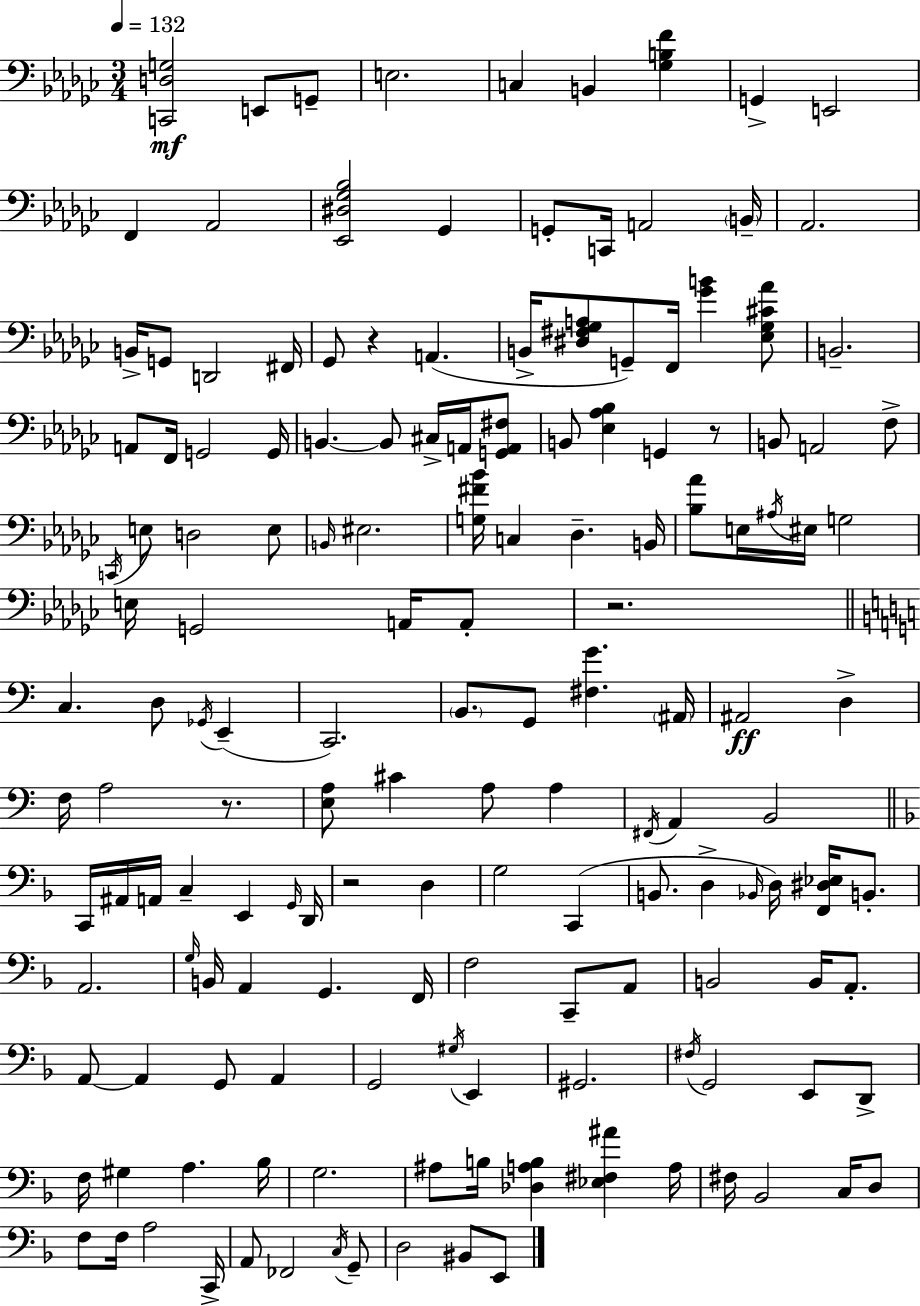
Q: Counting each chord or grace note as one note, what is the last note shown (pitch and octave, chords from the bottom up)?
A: E2